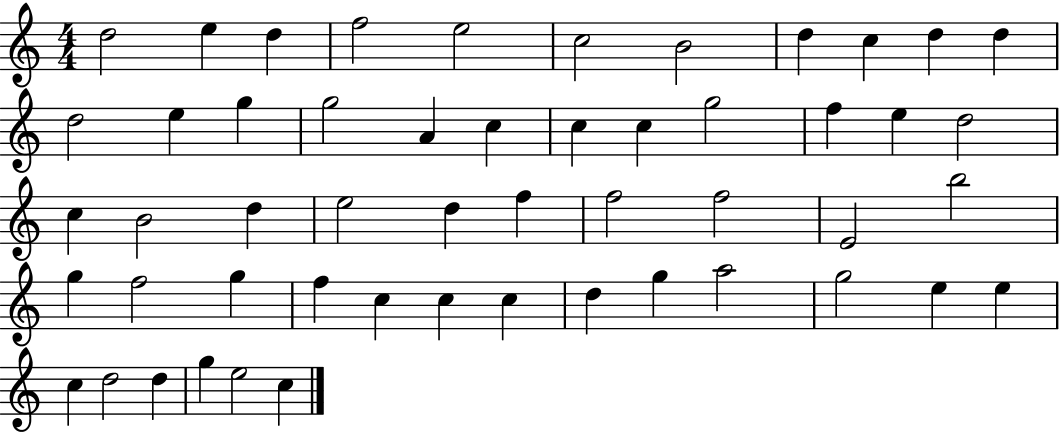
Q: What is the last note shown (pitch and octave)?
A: C5